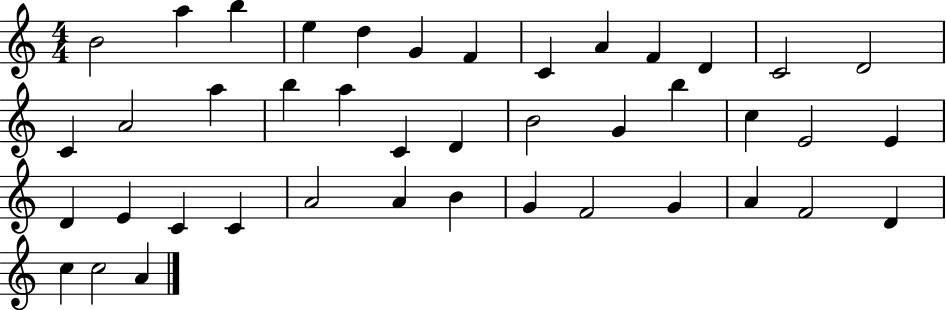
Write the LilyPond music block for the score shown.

{
  \clef treble
  \numericTimeSignature
  \time 4/4
  \key c \major
  b'2 a''4 b''4 | e''4 d''4 g'4 f'4 | c'4 a'4 f'4 d'4 | c'2 d'2 | \break c'4 a'2 a''4 | b''4 a''4 c'4 d'4 | b'2 g'4 b''4 | c''4 e'2 e'4 | \break d'4 e'4 c'4 c'4 | a'2 a'4 b'4 | g'4 f'2 g'4 | a'4 f'2 d'4 | \break c''4 c''2 a'4 | \bar "|."
}